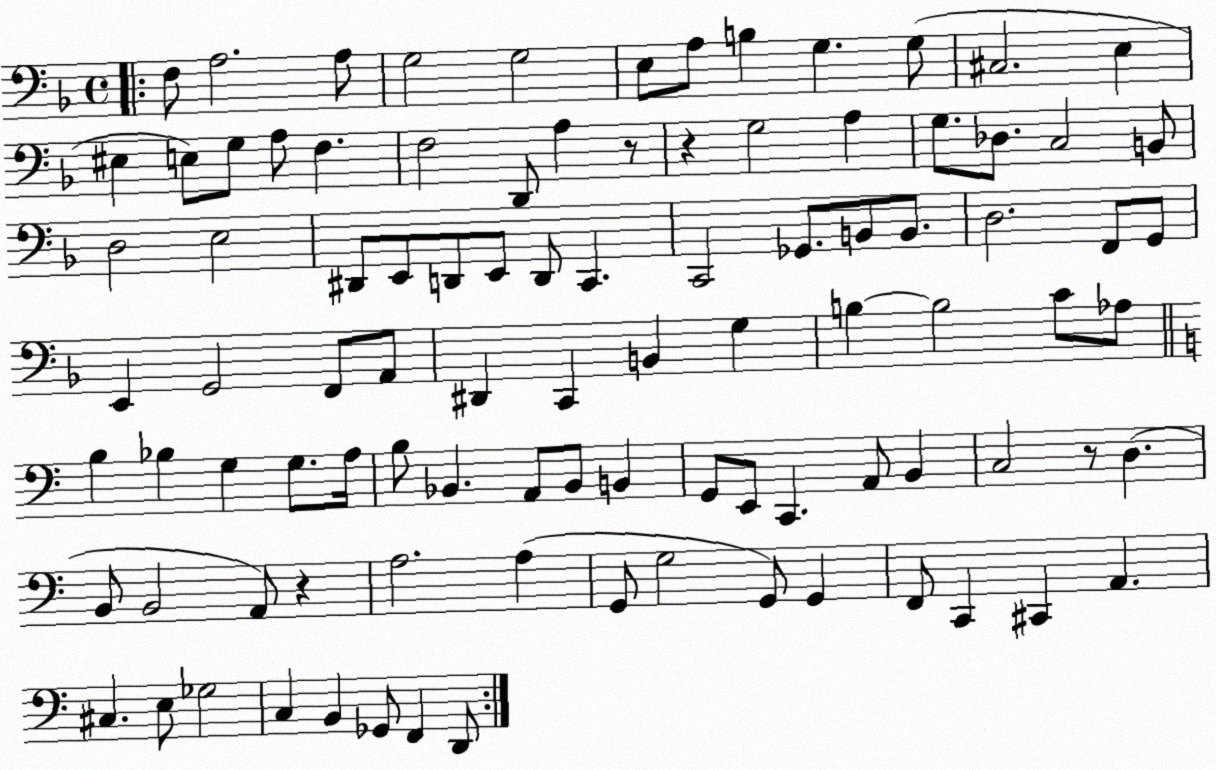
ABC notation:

X:1
T:
M:C
L:1/8
K:F clef=bass
|: F, A,6 A, | G,4 G,4 | E, A, =B,2 G,3 (G, | ^C,6 E,2 |
^E,2 =E,) G, A, F,3 | F,4 D,, A,2 z | z2 G,4 A,2 | G,3/2 _D,3/2 C,4 =B,, |
D,4 E,4 | ^D,, E,, =D,, E,, =D,, C,,3 | C,,4 _G,,3/2 =B,, =B,,3/2 | D,6 F,, G,, |
E,,2 G,,4 F,, A,, | ^D,,2 C,,2 =B,,2 G,2 | =B,2- =B,4 C _A, ||
K:C clef=bass
B,2 _B,2 G,2 G,3/2 A,/2 | B, _B,,3 A,, _B,, =B,,2 | G,, E,, C,,3 A,, B,,2 | C,4 z (D,3 |
B,, B,,4 A,,) z2 | A,6 (A,2 | G,, G,4 G,,) G,,2 | F,, C,,2 ^C,,2 A,,3 |
^C,3 E, _G,4 | C,2 B,,2 _G,, F,,2 D,, :|